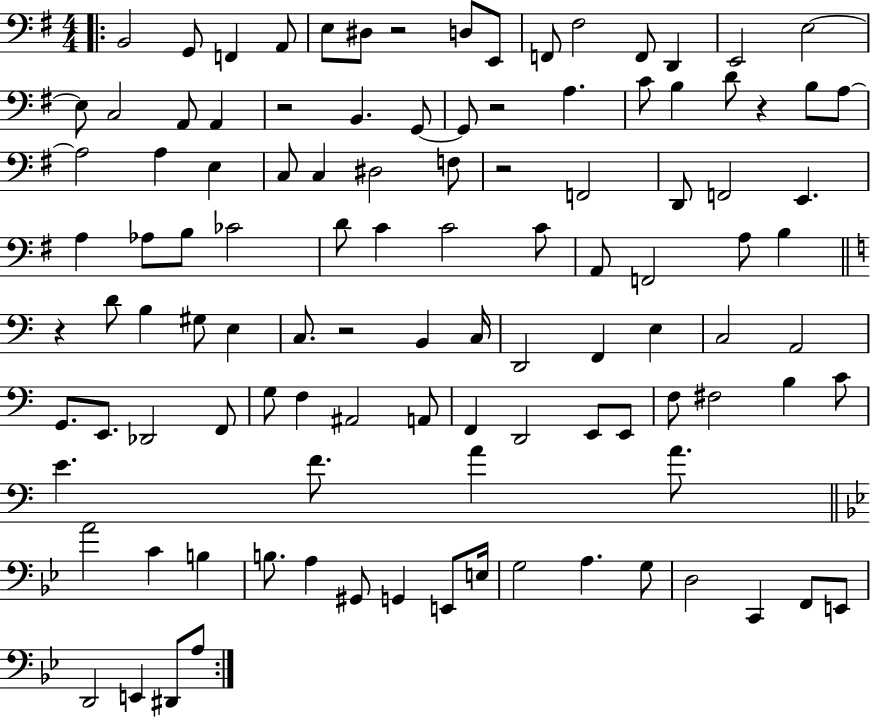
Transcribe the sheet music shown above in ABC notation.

X:1
T:
M:4/4
L:1/8
K:G clef=bass
|: B,,4 G,, =F,,2 A,, | E, ^D, z4 =D, E,, | =F,, ^F,4 =F,, D,,2 | E,,4 E,4- |
E, C,4 A,, A,,2 | z4 B,,3 G,,- | G,, z4 A,3 | C B,2 D z2 B, A,- |
A,4 A,2 E,2 | C, C,2 ^D,4 =F, | z4 =F,,4 | D,, =F,,4 E,,3 |
A,2 _A, B, _C4 | D C2 C4 C | A,, =F,,4 A, B,2 ||
K:C clef=bass
z2 D B,2 ^G, E,2 | C,3/2 z4 B,,2 C,/2 | D,,4 F,,2 E,2 | C,4 A,,4 |
G,,3/2 E,,3/2 _D,,4 F,, | G, F,2 ^A,,4 =A,, | F,,2 D,,4 E,, E,, | F, ^F,4 B,2 C |
E3 F3/2 A2 A3/2 ||
K:Bb clef=bass
A4 C2 =B,2 | =B,3/2 A,2 ^G,, =G,,2 =E,, =E,/2 | G,4 A,3 G, | D,4 C,,2 F,, =E,, |
D,,4 =E,,2 ^D,, A, :|